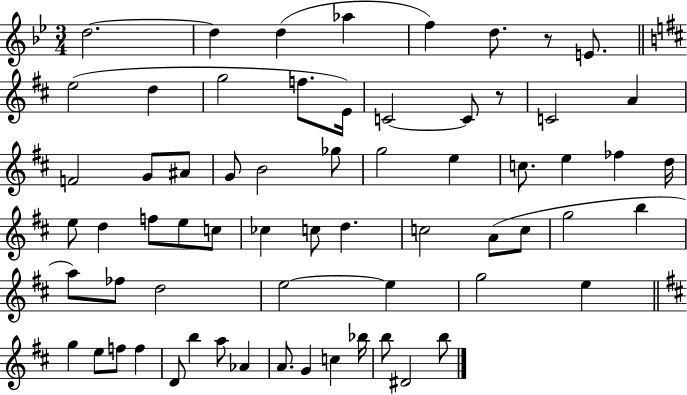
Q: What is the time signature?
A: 3/4